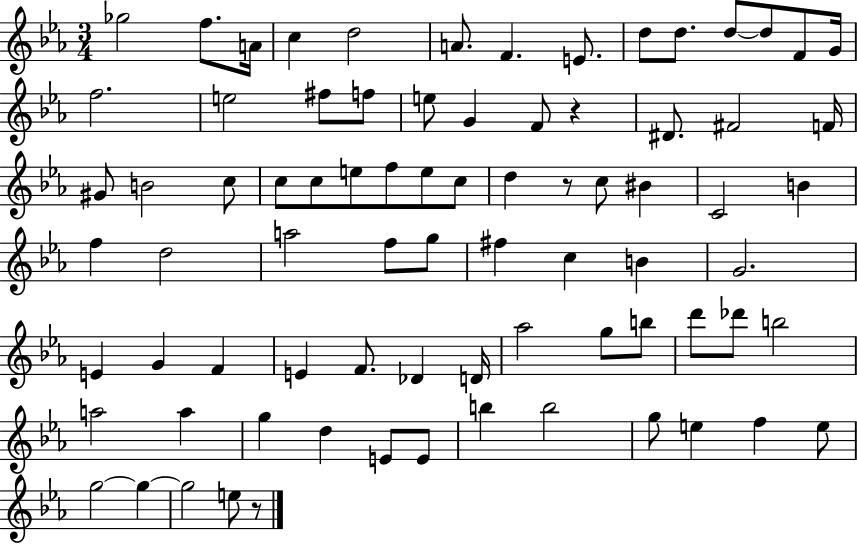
{
  \clef treble
  \numericTimeSignature
  \time 3/4
  \key ees \major
  ges''2 f''8. a'16 | c''4 d''2 | a'8. f'4. e'8. | d''8 d''8. d''8~ d''8 f'8 g'16 | \break f''2. | e''2 fis''8 f''8 | e''8 g'4 f'8 r4 | dis'8. fis'2 f'16 | \break gis'8 b'2 c''8 | c''8 c''8 e''8 f''8 e''8 c''8 | d''4 r8 c''8 bis'4 | c'2 b'4 | \break f''4 d''2 | a''2 f''8 g''8 | fis''4 c''4 b'4 | g'2. | \break e'4 g'4 f'4 | e'4 f'8. des'4 d'16 | aes''2 g''8 b''8 | d'''8 des'''8 b''2 | \break a''2 a''4 | g''4 d''4 e'8 e'8 | b''4 b''2 | g''8 e''4 f''4 e''8 | \break g''2~ g''4~ | g''2 e''8 r8 | \bar "|."
}